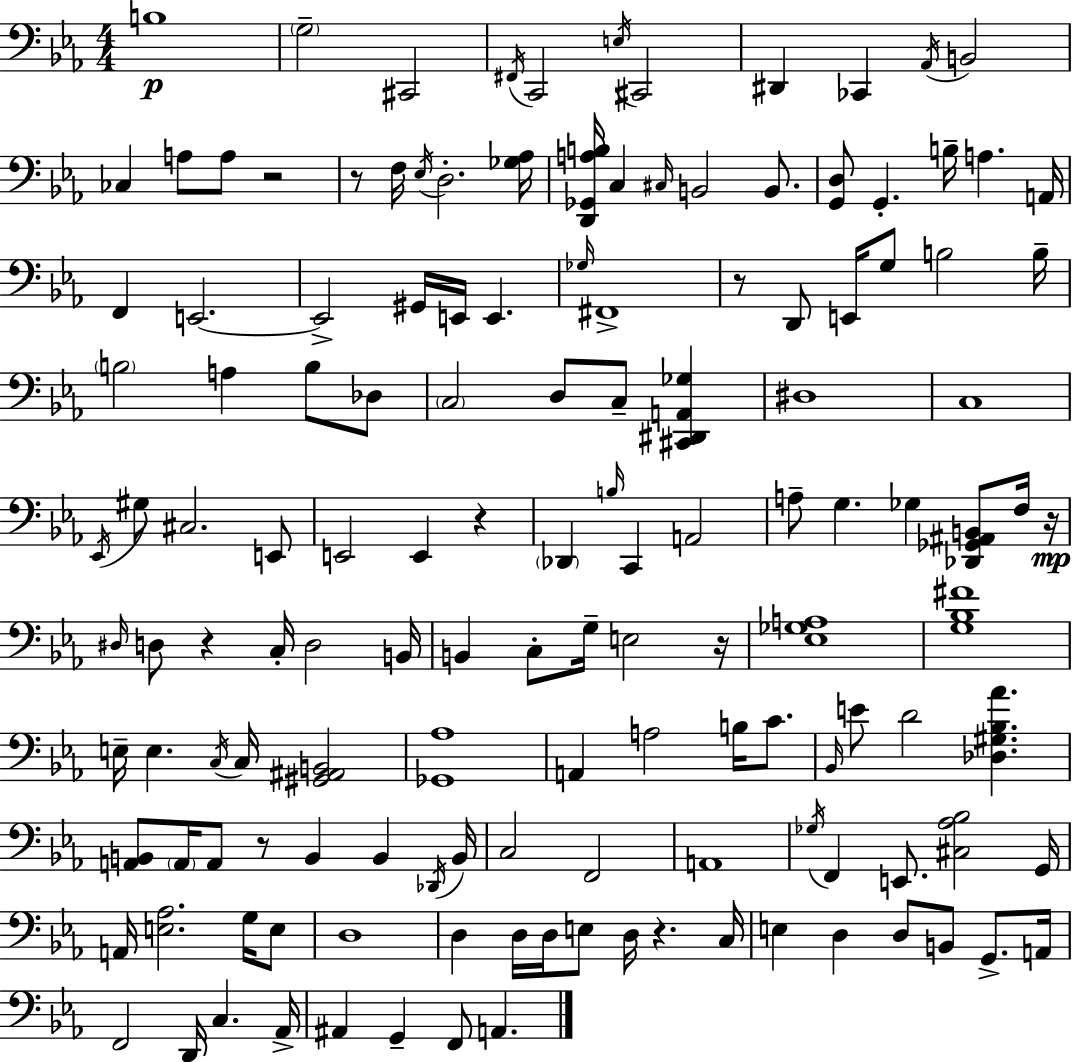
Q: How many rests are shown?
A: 9